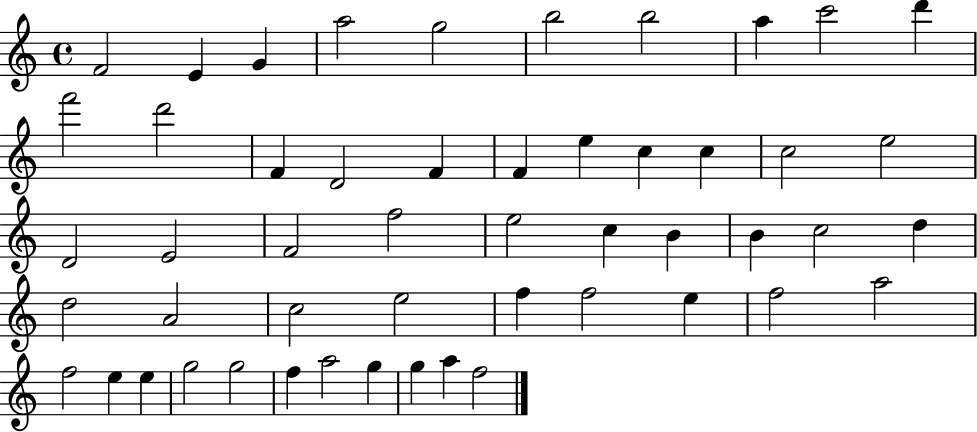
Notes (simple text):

F4/h E4/q G4/q A5/h G5/h B5/h B5/h A5/q C6/h D6/q F6/h D6/h F4/q D4/h F4/q F4/q E5/q C5/q C5/q C5/h E5/h D4/h E4/h F4/h F5/h E5/h C5/q B4/q B4/q C5/h D5/q D5/h A4/h C5/h E5/h F5/q F5/h E5/q F5/h A5/h F5/h E5/q E5/q G5/h G5/h F5/q A5/h G5/q G5/q A5/q F5/h